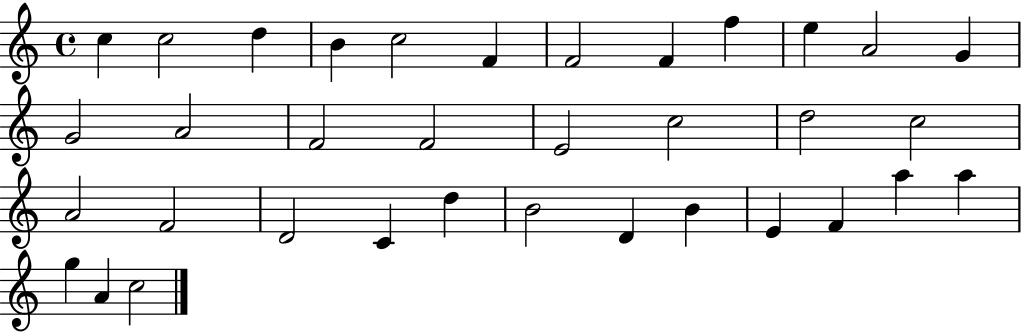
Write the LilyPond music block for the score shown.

{
  \clef treble
  \time 4/4
  \defaultTimeSignature
  \key c \major
  c''4 c''2 d''4 | b'4 c''2 f'4 | f'2 f'4 f''4 | e''4 a'2 g'4 | \break g'2 a'2 | f'2 f'2 | e'2 c''2 | d''2 c''2 | \break a'2 f'2 | d'2 c'4 d''4 | b'2 d'4 b'4 | e'4 f'4 a''4 a''4 | \break g''4 a'4 c''2 | \bar "|."
}